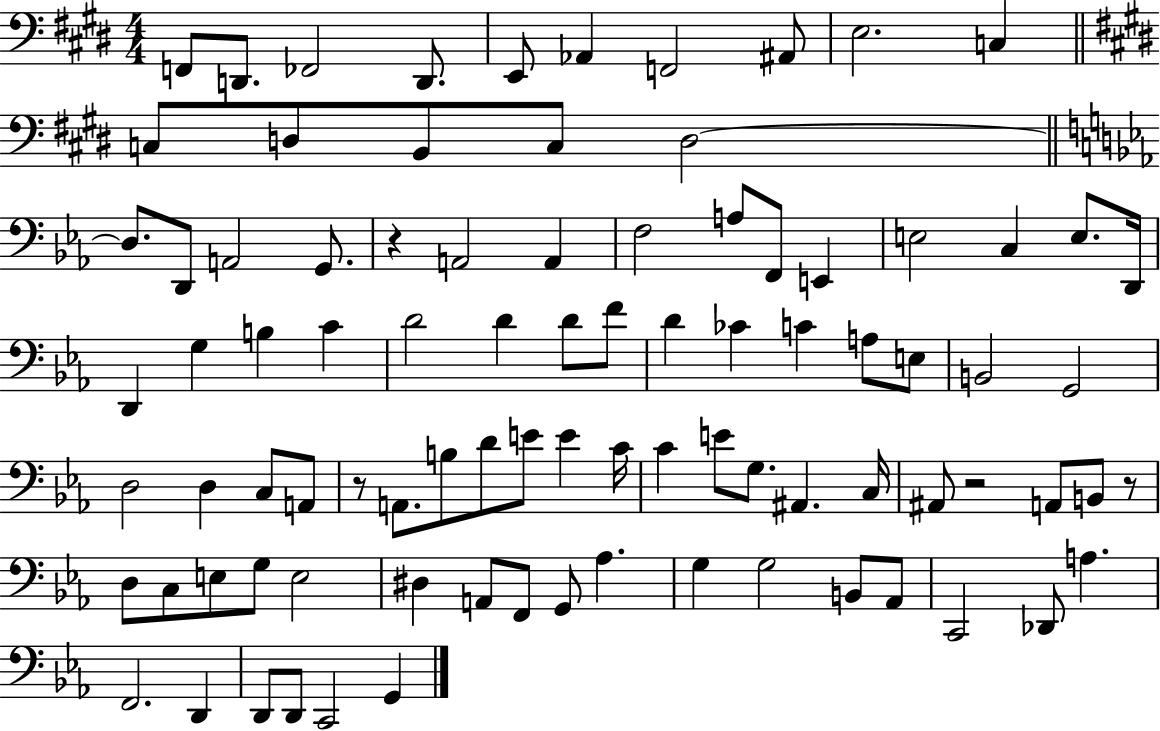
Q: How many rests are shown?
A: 4